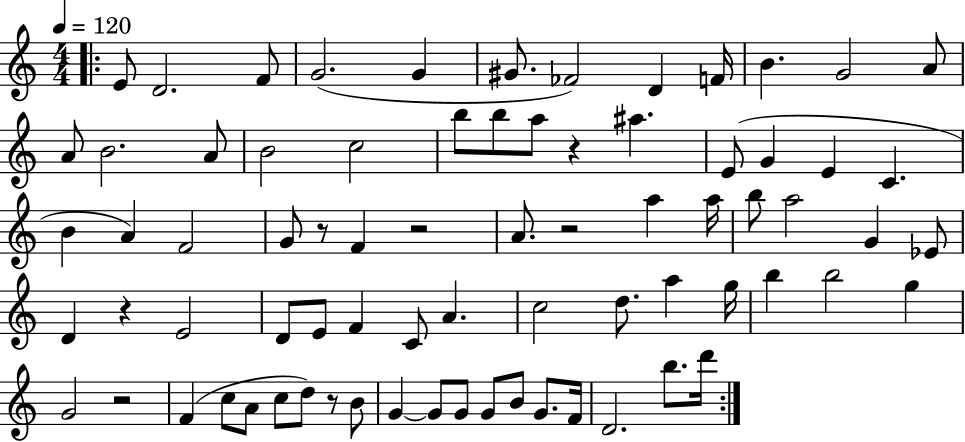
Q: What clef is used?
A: treble